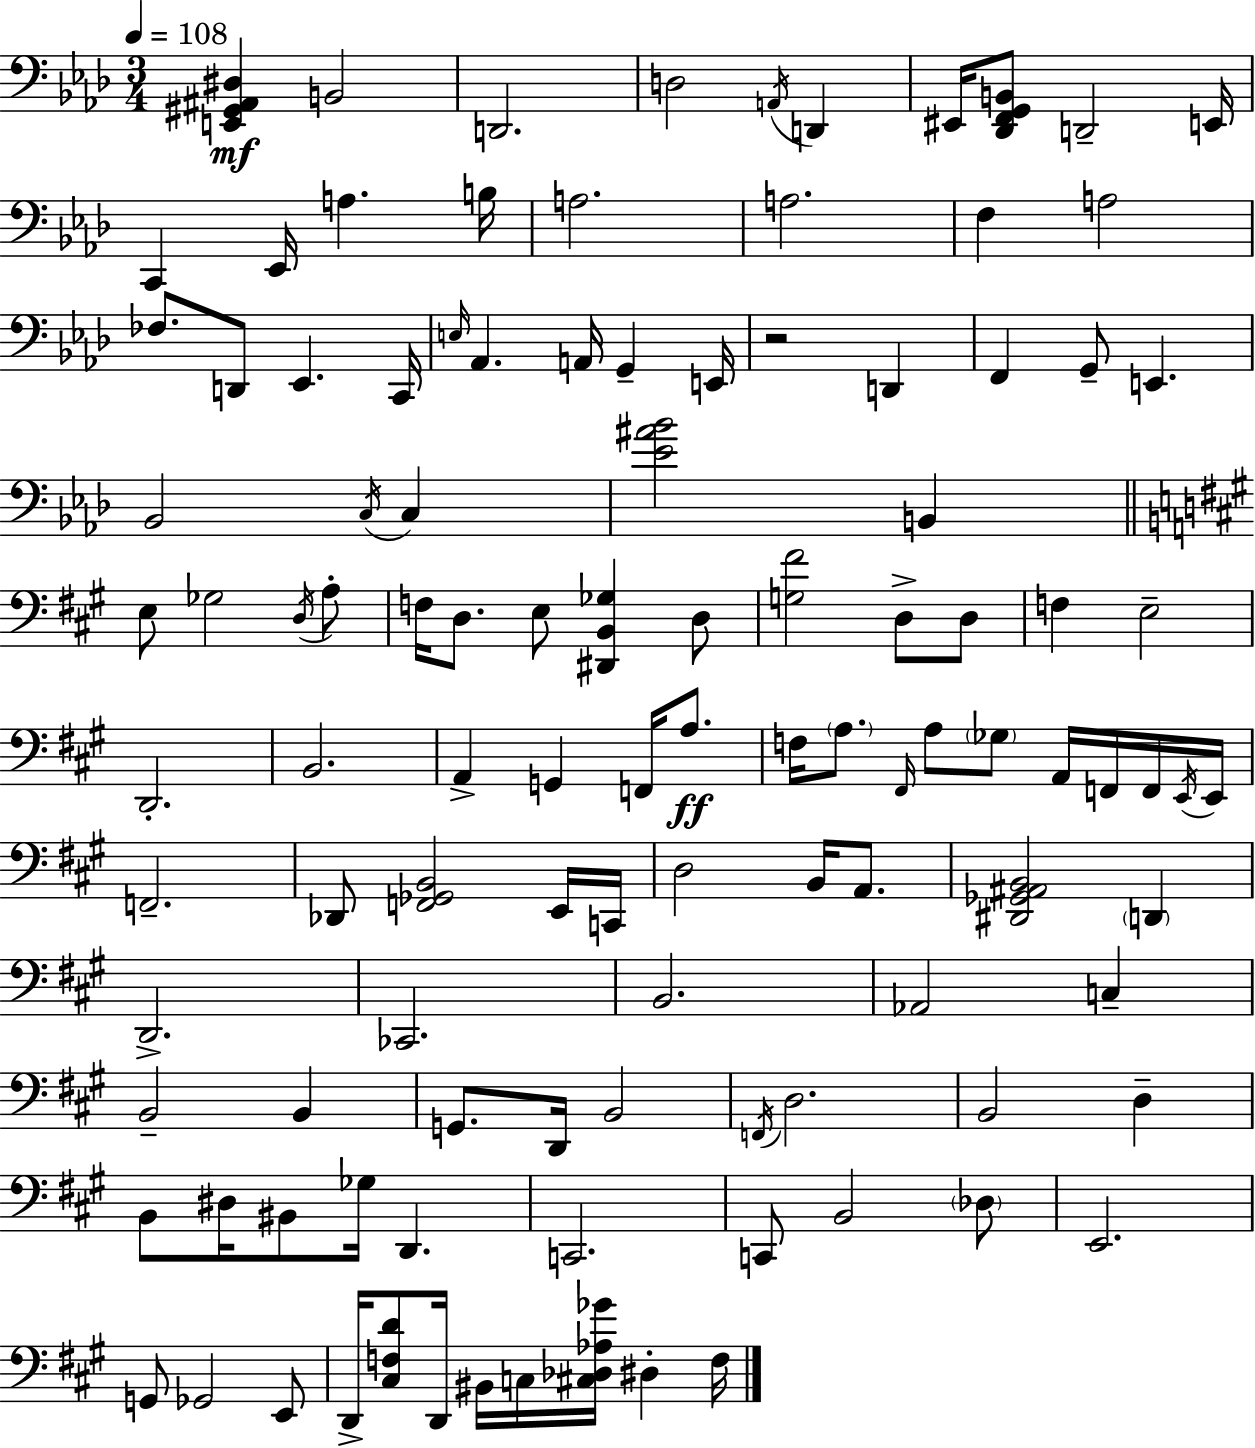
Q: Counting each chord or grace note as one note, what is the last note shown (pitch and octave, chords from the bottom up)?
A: F3